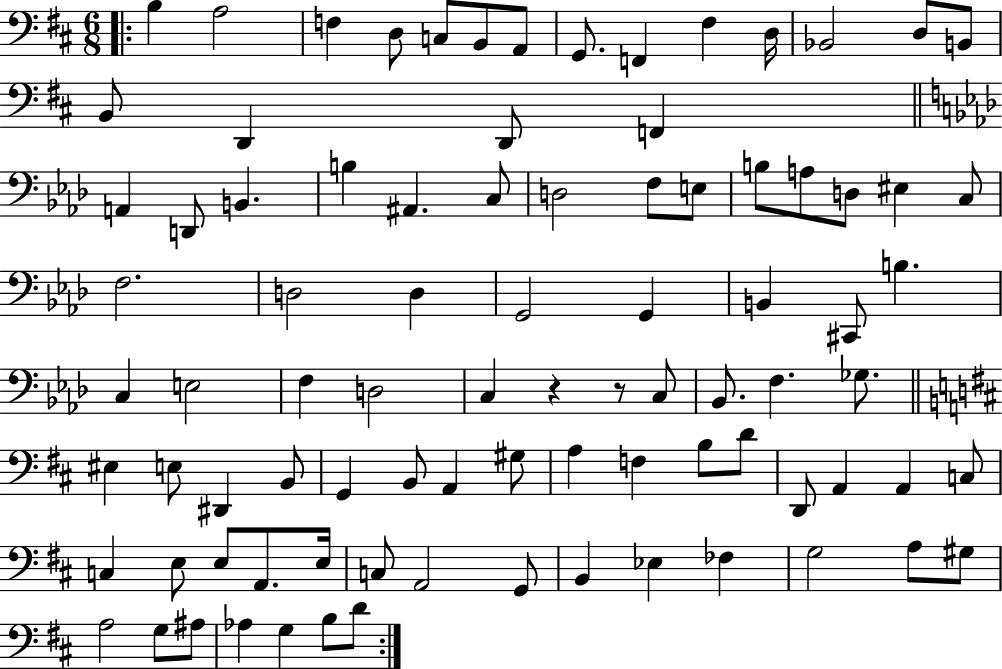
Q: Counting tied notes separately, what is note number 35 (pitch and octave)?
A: D3